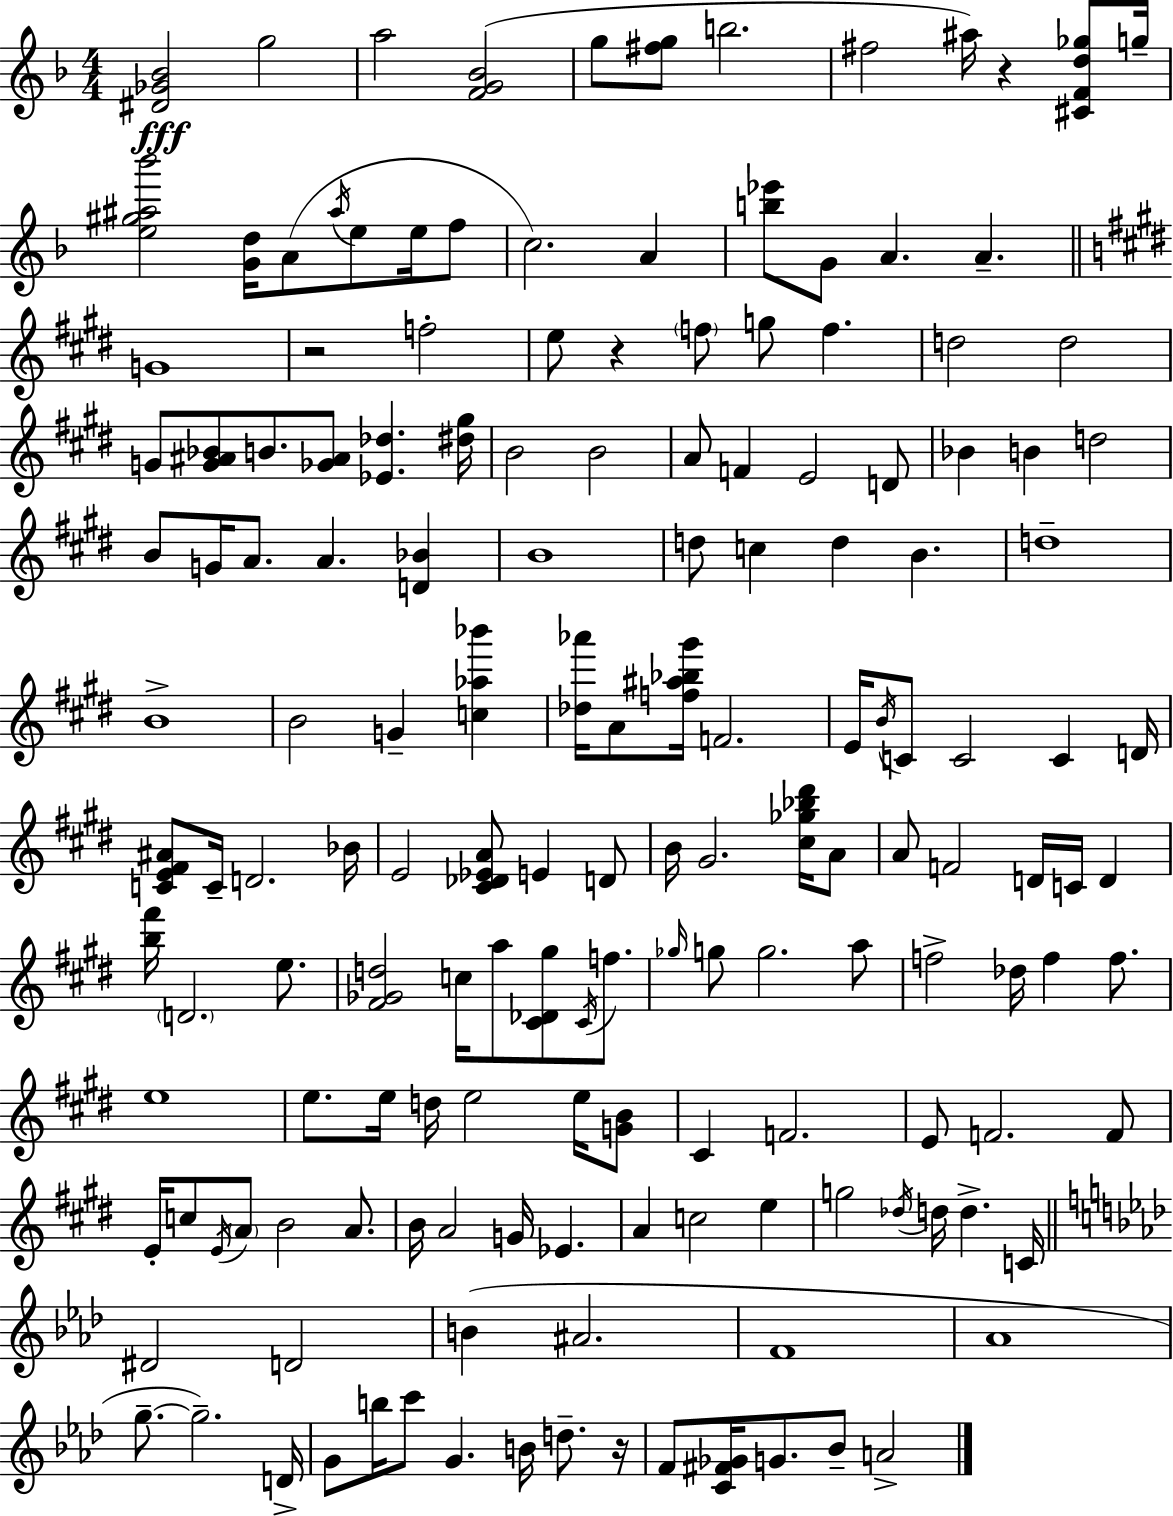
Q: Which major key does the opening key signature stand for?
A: F major